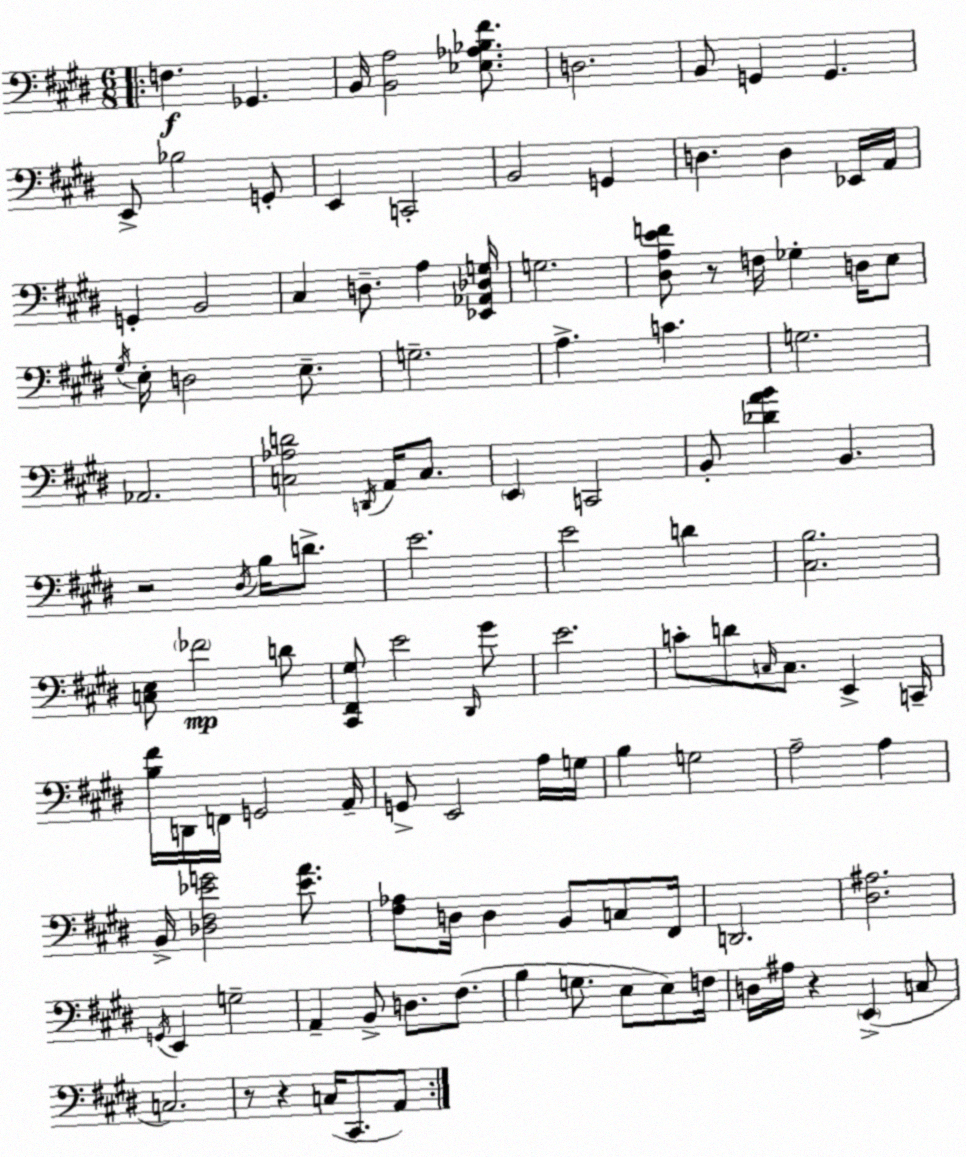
X:1
T:
M:6/8
L:1/8
K:E clef=bass
|: !f!=F,3 _G,,3 | B,,/2 [B,,A,]4 [_E,_A,_B,F]3/2 | =D,6 | B,, =G,,2 =G,,3 |
!accent!E,, _B,4 .=G,, | E,,2 .=C,,4 | B,,4 =G,,2 | =D,3 =D,2 _E,,/2 A,,/2 |
.=G,,2 B,,4 | C,2 !tenuto!=D,3/2 A,2 [_E,,_A,,_D,=G,]/2 | =G,6 | [D,A,E=F] z =F,/2 ._G,2 =D,/2 E, |
{/G,/2} .E,/2 =D,4 !tenuto!E,3/2 | !tenuto!=G,6 | !accent!A,3 =C3 | =G,6 |
_A,,6 | [=C,_A,=D]4 {/=D,,/2} =A,,/2 =C,3/2 | E,,2 =C,,4 | .B,, [_DAB]2 B,,3 |
z4 {/D,/2} B,/2 !accent!=D3/2 | E6 | E4 =D2 | [C,B,]6 |
[=C,E,] !mp!_F4 =D | [C,,F,,G,] E4 {D,,/2} G | E6 | .=C =D {=C,/2} =C,3/2 !accent!E,,2 !tenuto!=C,,/2 |
[B,F]/2 =D,,/2 =F,,/2 =G,,4 !tenuto!A,,/2 | !accent!=G,, E,,4 A,/2 =G,/2 | B,2 =G,4 | !tenuto!A,4 A,2 |
!accent!B,,/2 [_D,F,_E=G]4 [_EA]3/2 | [F,_A,] =D,/2 =D,2 B,, =C, F,,/2 | =D,,6 | [D,^A,]6 |
{/=G,,/2} E,,2 !tenuto!=G,4 | !tenuto!A,,2 !accent!B,, =D,3/2 (F,3/2 | B,2 =G,3/2 E, E,) =F,/2 | =D,/2 ^A,/2 z2 (!accent!E,,2 =C, |
=C,6) | z z2 (=C,/2 ^C,,3/2 A,,) :|